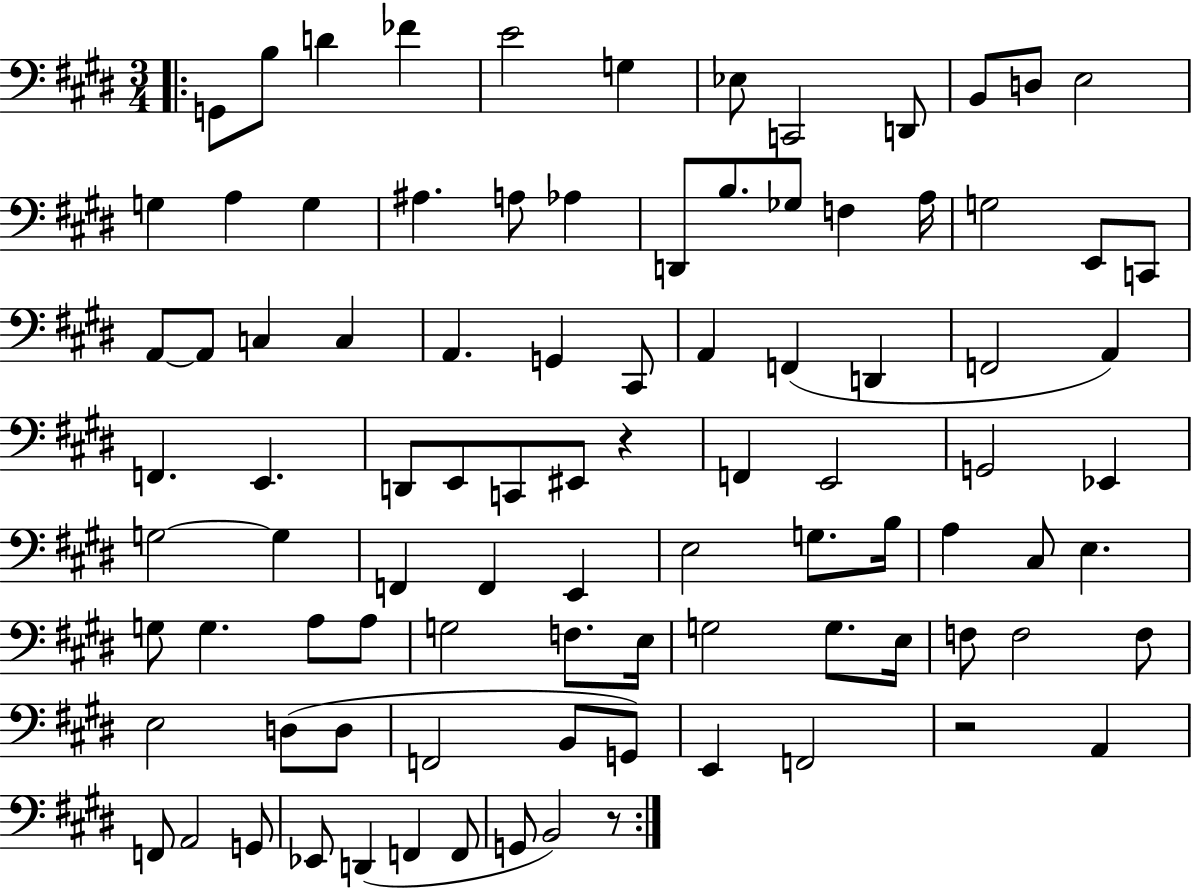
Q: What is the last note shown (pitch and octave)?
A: B2